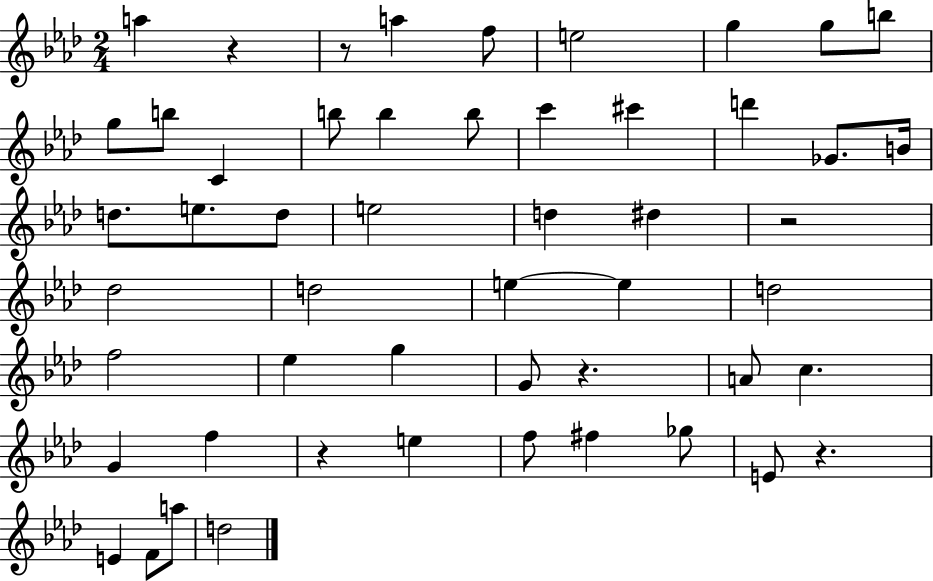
X:1
T:
M:2/4
L:1/8
K:Ab
=a2 z2 | z =a2 f | =e4 | g2 g =b |
g =b C2 | =b =b2 =b | c'2 ^c'2 | =d'2 _G3/2 =B/2 |
=d3/2 =e3/2 =d | =e4 | =d2 ^d2 | z4 |
d4 | =d4 | =e2- =e2 | =d4 |
f4 | e2 g2 | G z3 | =A c3 |
G2 f2 | z2 =e2 | f ^f2 _g | =E z3 |
=E2 F =a | =d4 |]